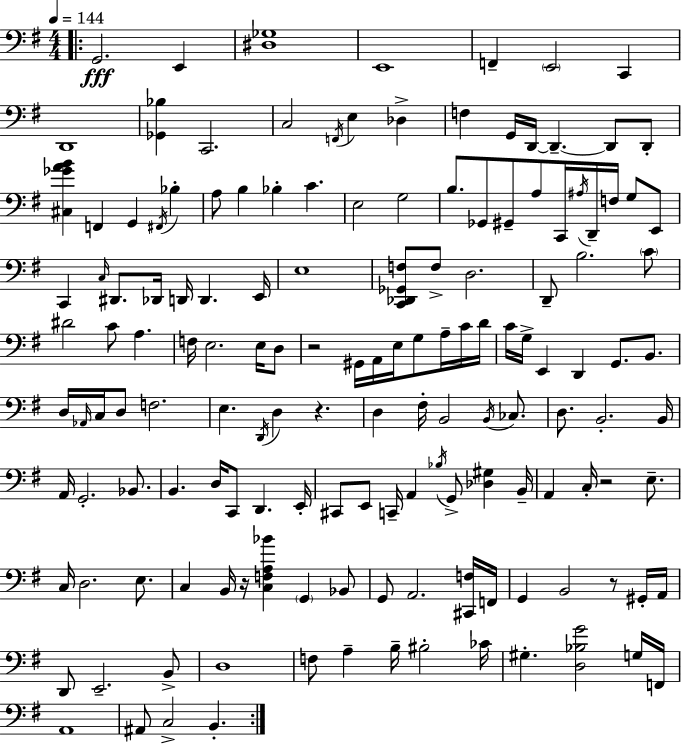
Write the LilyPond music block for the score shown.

{
  \clef bass
  \numericTimeSignature
  \time 4/4
  \key g \major
  \tempo 4 = 144
  \repeat volta 2 { \bar ".|:" g,2.\fff e,4 | <dis ges>1 | e,1 | f,4-- \parenthesize e,2 c,4 | \break d,1 | <ges, bes>4 c,2. | c2 \acciaccatura { f,16 } e4 des4-> | f4 g,16 d,16~ d,4.--~ d,8 d,8-. | \break <cis ges' a' b'>4 f,4 g,4 \acciaccatura { fis,16 } bes4-. | a8 b4 bes4-. c'4. | e2 g2 | b8. ges,8 gis,8-- a8 c,16 \acciaccatura { ais16 } d,16-- f16 g8 e,8 | \break c,4 \grace { c16 } dis,8. des,16 d,16 d,4. e,16 | e1 | <c, des, ges, f>8 f8-> d2. | d,8-- b2. \parenthesize c'8 | \break dis'2 c'8 a4. | f16 e2. e16 d8 | r2 gis,16 a,16 e16 g8 a16-- c'16 d'16 | c'16 g16-> e,4 d,4 g,8. b,8. | \break d16 \grace { aes,16 } c16 d8 f2. | e4. \acciaccatura { d,16 } d4 r4. | d4 fis16-. b,2 \acciaccatura { b,16 } ces8. | d8. b,2.-. b,16 | \break a,16 g,2.-. bes,8. | b,4. d16 c,8 d,4. e,16-. | cis,8 e,8 c,16-- a,4 \acciaccatura { bes16 } g,8-> <des gis>4 b,16-- | a,4 c16-. r2 e8.-- | \break c16 d2. e8. | c4 b,16 r16 <c f a bes'>4 \parenthesize g,4 bes,8 | g,8 a,2. <cis, f>16 f,16 | g,4 b,2 r8 gis,16-. a,16 | \break d,8 e,2.-- b,8-> | d1 | f8 a4-- b16-- bis2-. ces'16 | gis4.-. <d bes g'>2 g16 f,16 | \break a,1 | ais,8 c2-> b,4.-. | }
}